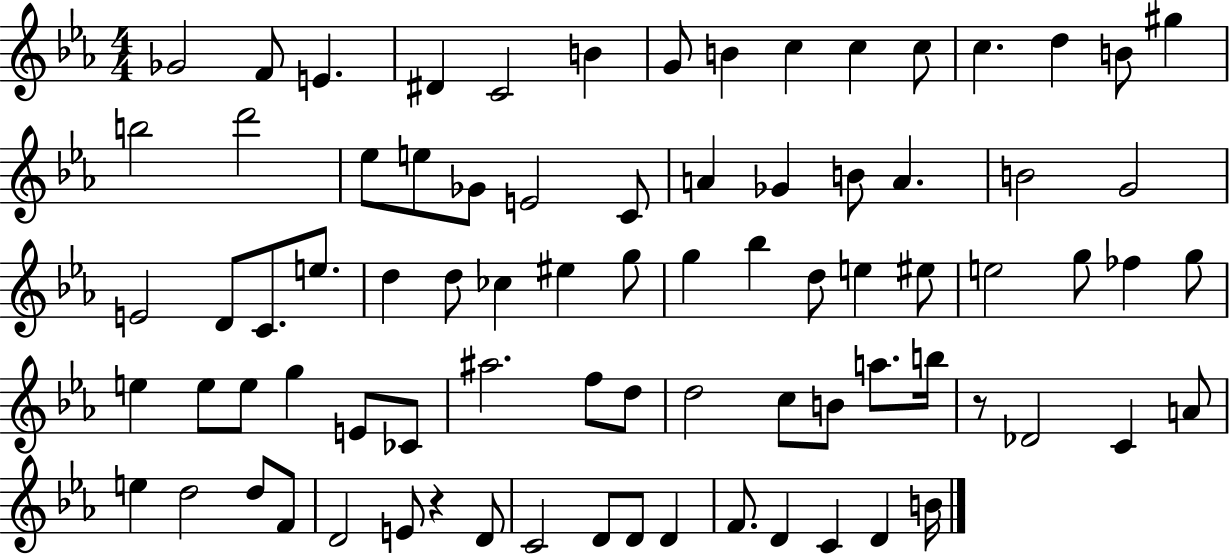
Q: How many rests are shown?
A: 2